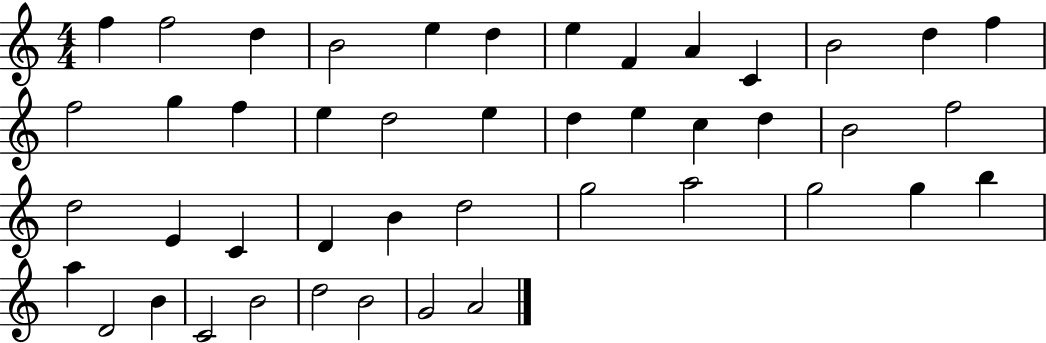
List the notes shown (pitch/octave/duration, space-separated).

F5/q F5/h D5/q B4/h E5/q D5/q E5/q F4/q A4/q C4/q B4/h D5/q F5/q F5/h G5/q F5/q E5/q D5/h E5/q D5/q E5/q C5/q D5/q B4/h F5/h D5/h E4/q C4/q D4/q B4/q D5/h G5/h A5/h G5/h G5/q B5/q A5/q D4/h B4/q C4/h B4/h D5/h B4/h G4/h A4/h